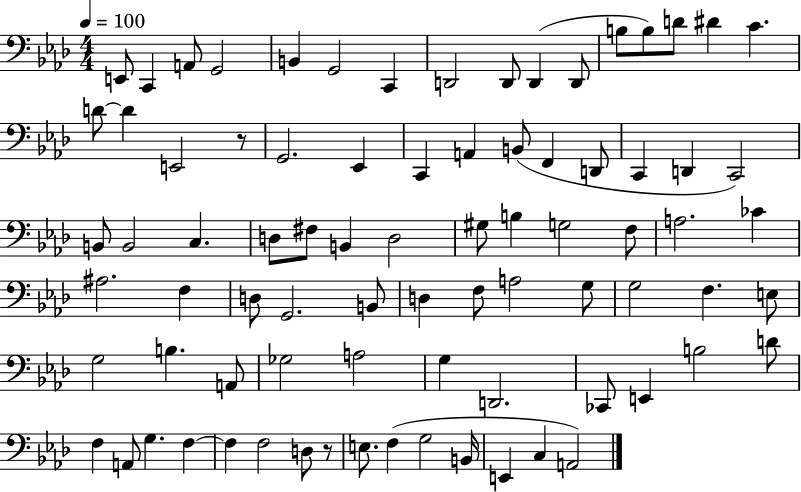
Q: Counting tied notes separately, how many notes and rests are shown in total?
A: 81